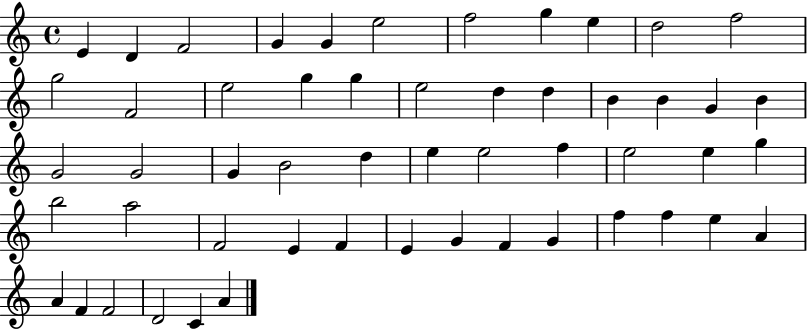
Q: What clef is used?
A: treble